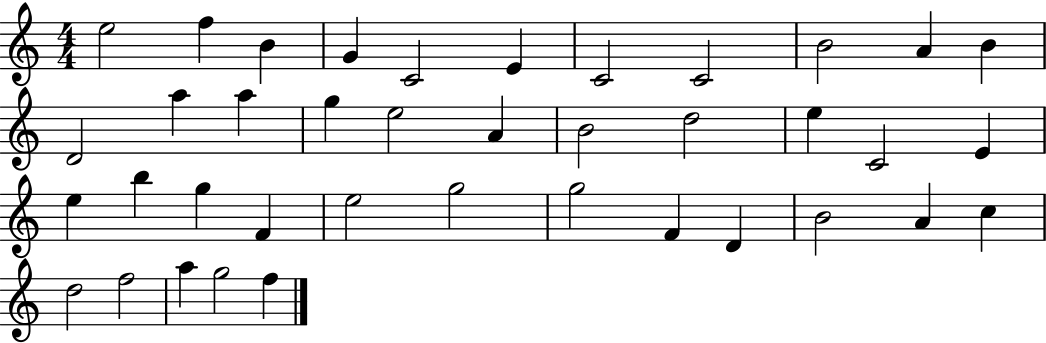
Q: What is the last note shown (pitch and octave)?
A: F5